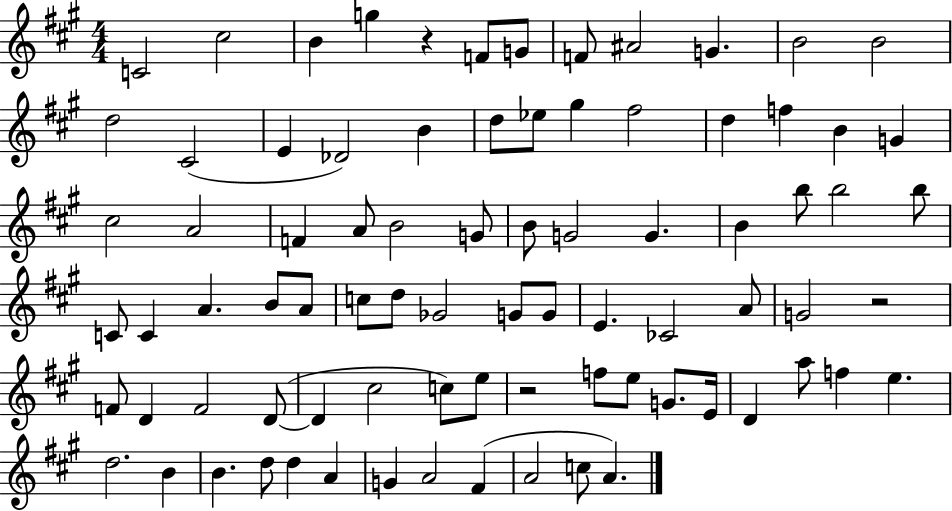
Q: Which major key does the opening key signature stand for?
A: A major